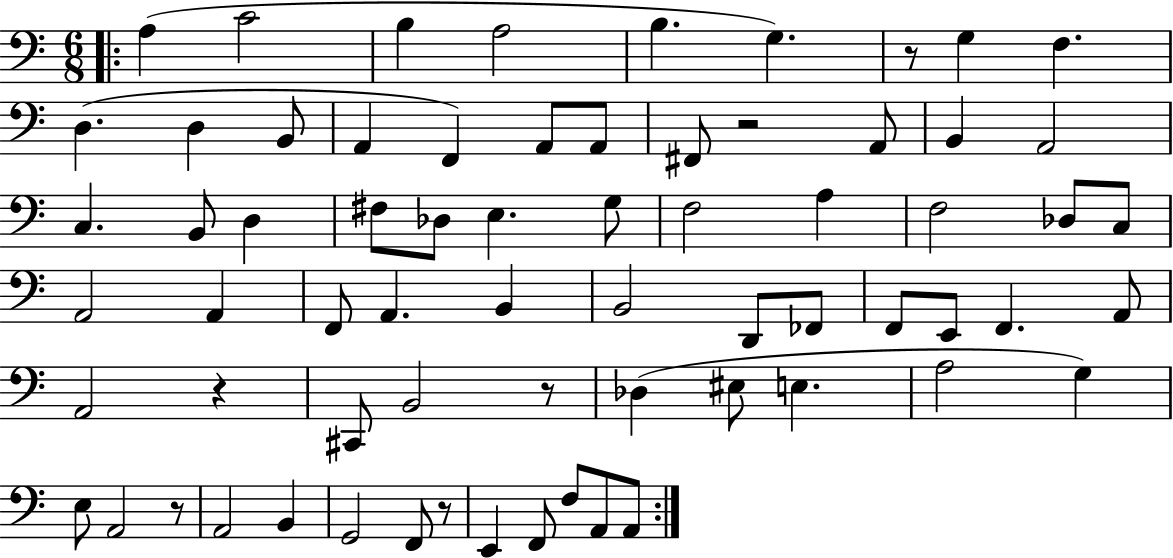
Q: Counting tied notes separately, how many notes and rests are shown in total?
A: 68